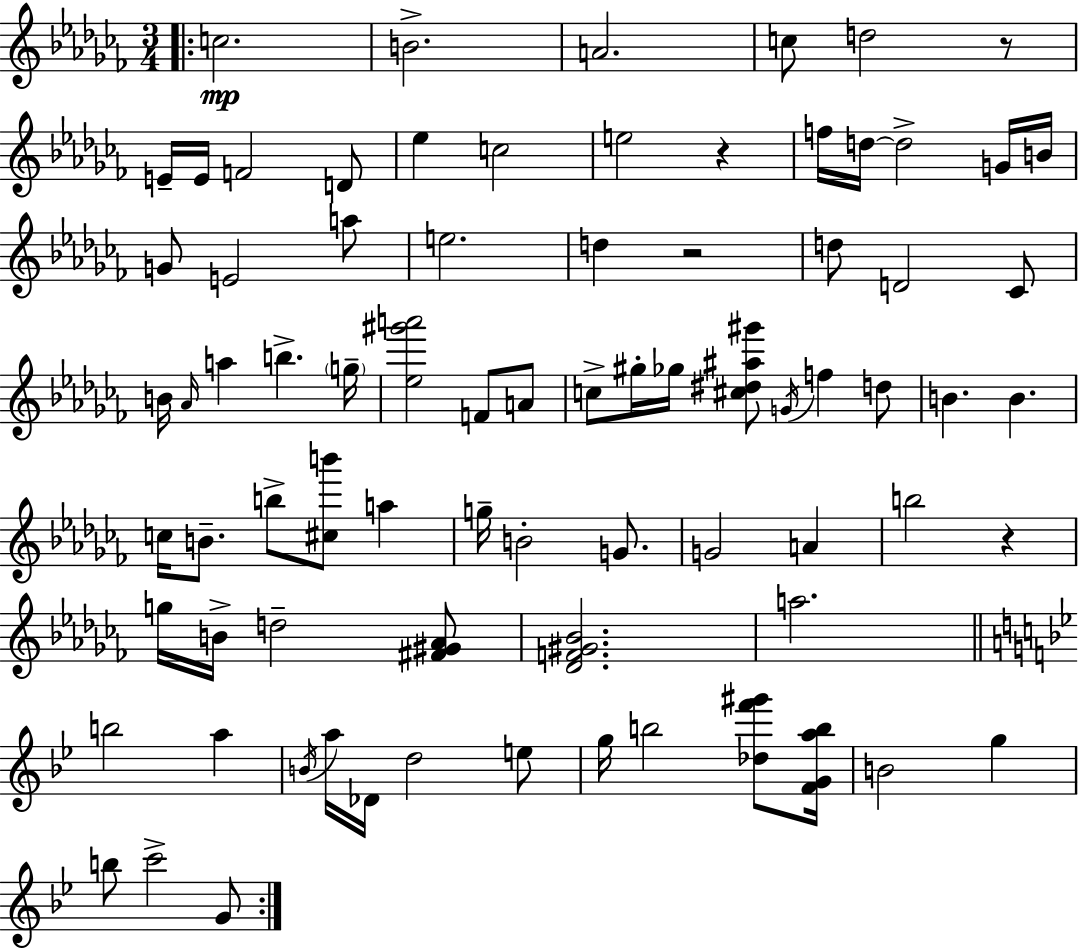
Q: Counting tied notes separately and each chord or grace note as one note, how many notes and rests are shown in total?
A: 79